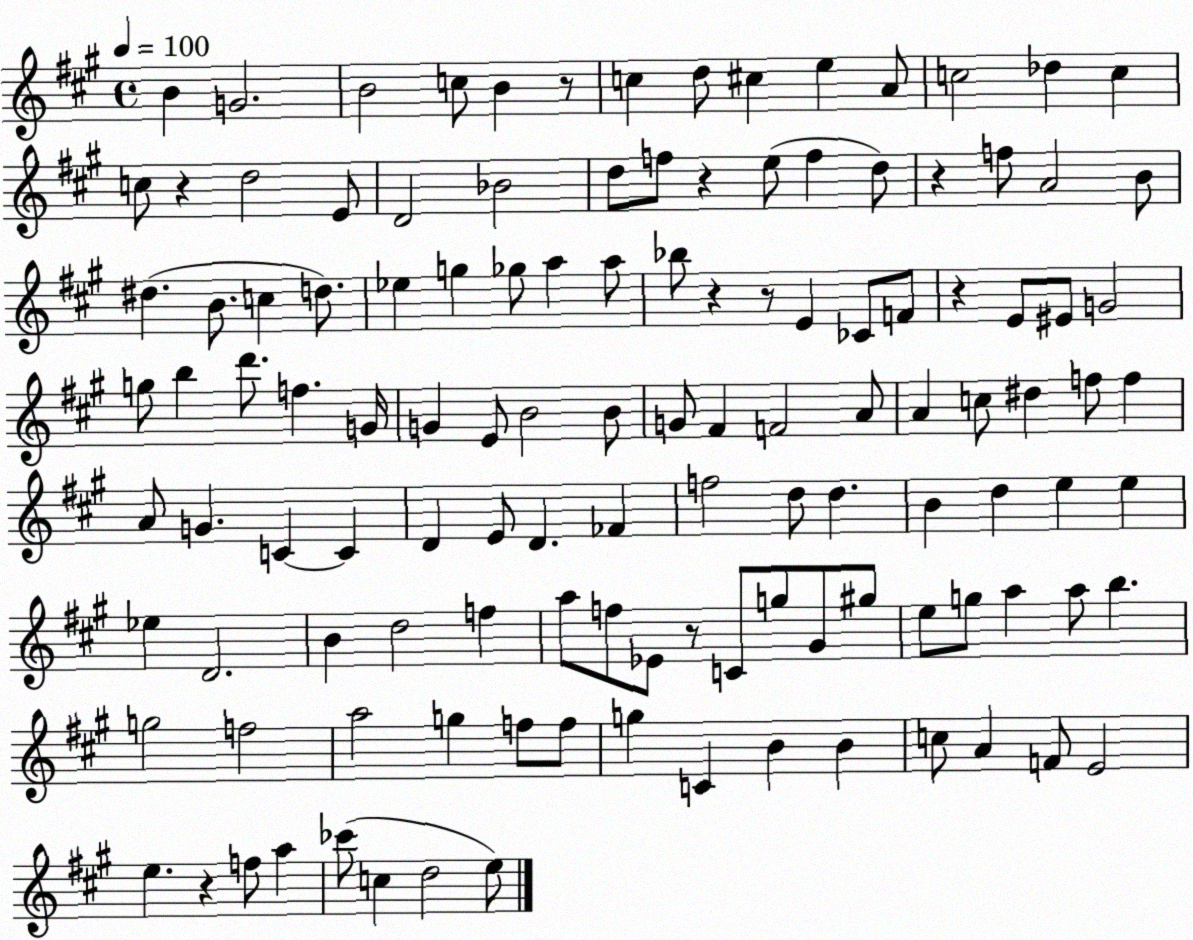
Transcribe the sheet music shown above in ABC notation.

X:1
T:
M:C
L:1/8
Q:1/4=100
K:A
B2 =G6 | B4 =c B2 z | =c2 d ^c2 e2 A | =c4 _d2 =c2 |
=c z2 d4 E | D4 _B4 | d =f z2 (e =f2 d) | z2 =f A4 B |
(^d3 B3/2 =c2 =d3/2) | _e2 =g2 _g a2 a | _b z2 z E2 _C =F | z2 E ^E =G4 |
=g b2 d'3/2 =f3 =G/2 | =G2 E B4 B | =G F2 =F4 A | A2 =c ^d2 =f =f2 |
A =G3 =C2- =C2 | D2 E D3 _F2 | =f4 d d3 | B2 d2 e2 e2 |
_e2 D6 | B2 d4 =f2 | a =f _E z =C =g ^G ^g | e =g a2 a b3 |
=g4 =f4 | a4 =g2 =f =f | =g2 =C2 B2 B2 | =c A2 =F E4 |
e3 z2 =f a2 | (_c' =c2 d4 e) |]